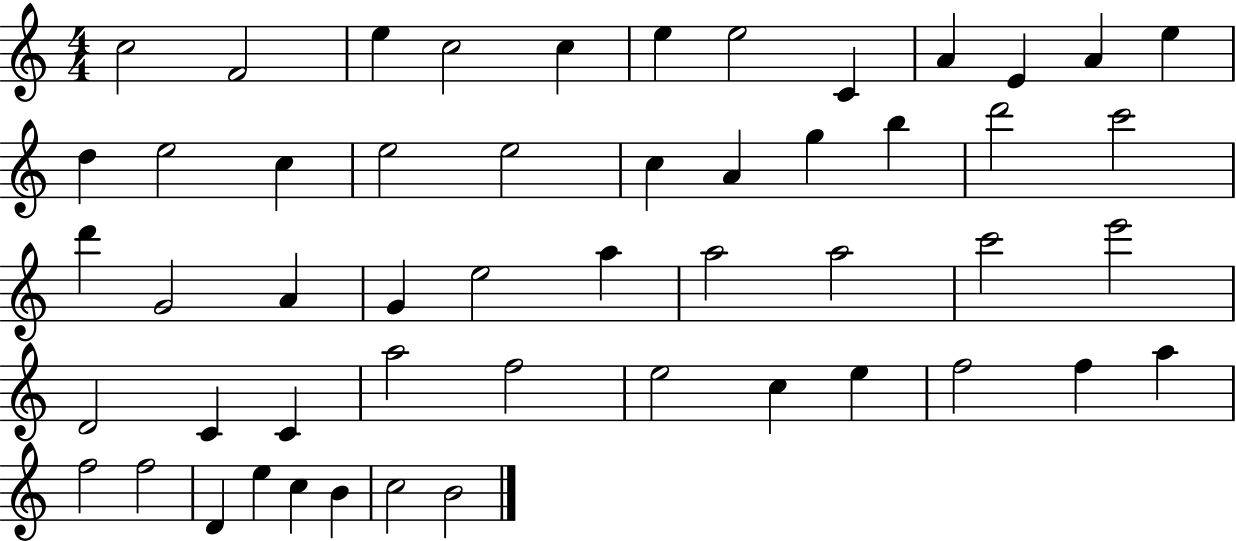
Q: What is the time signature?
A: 4/4